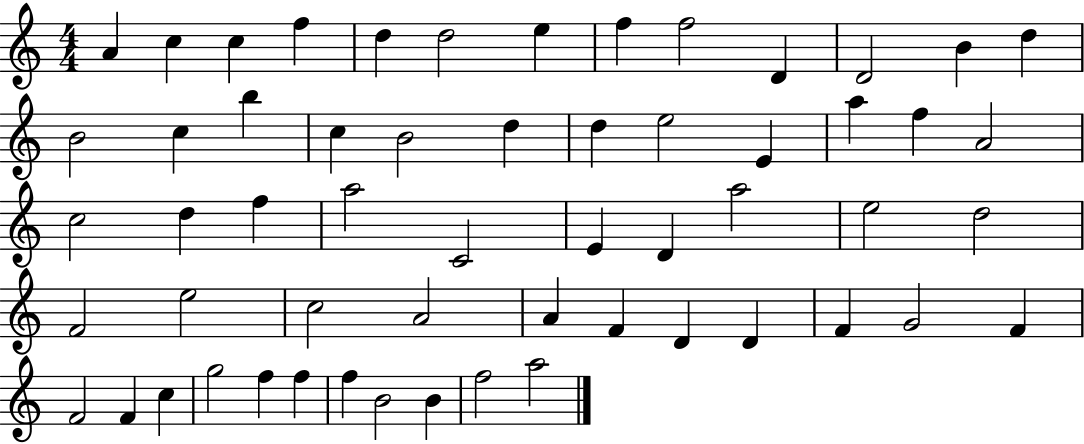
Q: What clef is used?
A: treble